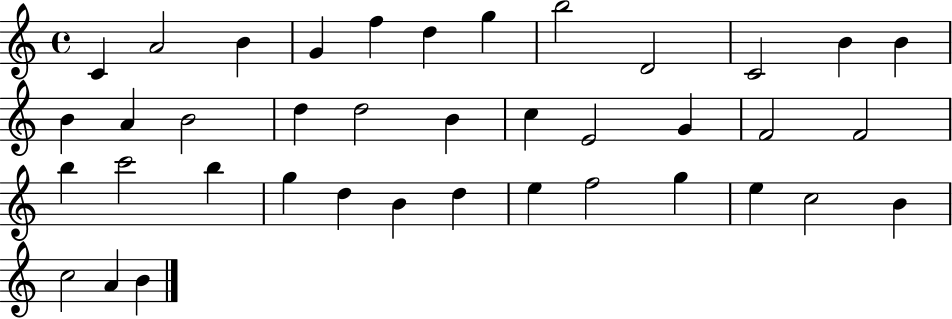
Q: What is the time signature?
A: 4/4